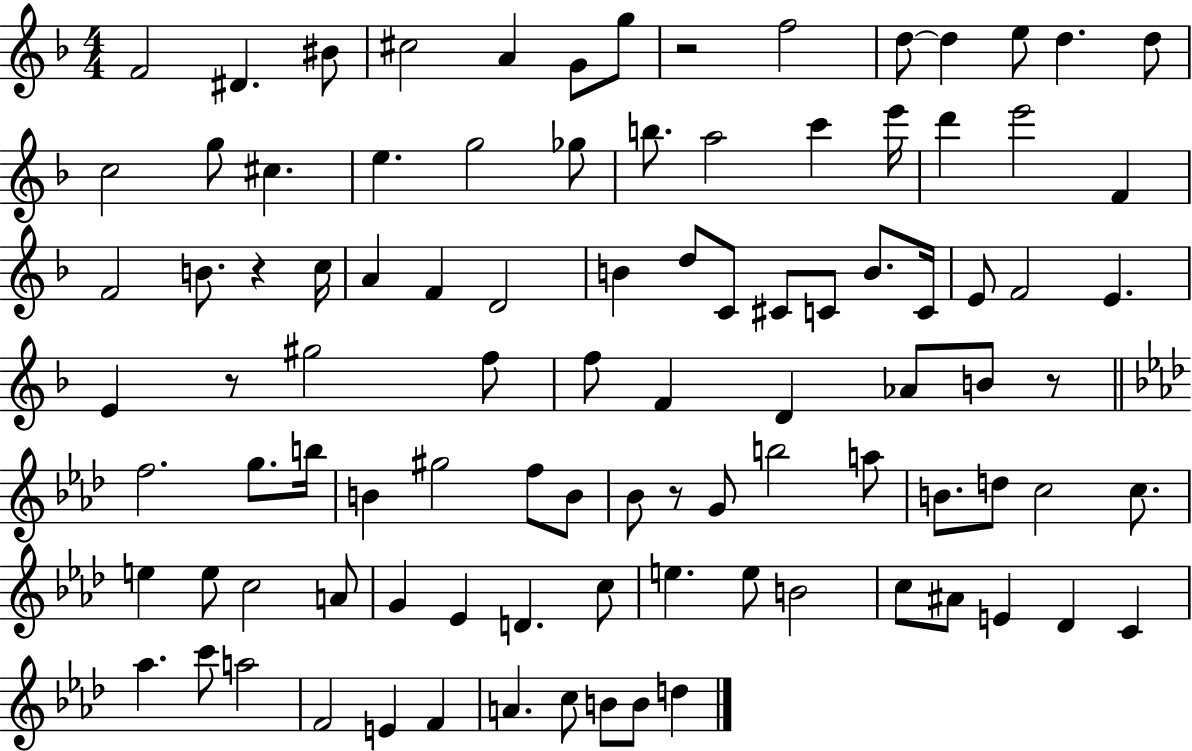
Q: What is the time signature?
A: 4/4